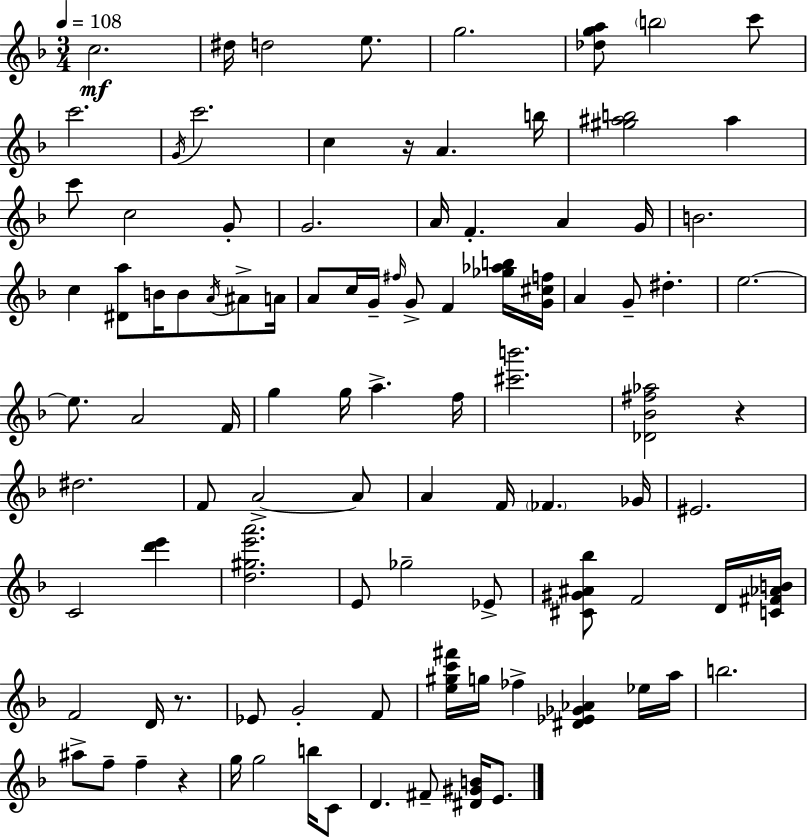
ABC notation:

X:1
T:
M:3/4
L:1/8
Q:1/4=108
K:F
!mf!c6 | ^d/2 =d4 e3/2 | g6 | [_dga] =b4 c' |
c'6 | {/G/2} c'6 | c2 z/2 A3 =b/2 | [^g^a=b]4 ^a2 |
c' c4 .G | G6 | A/2 .F3 A2 G/2 | =B6 |
c2 [^Da] =B/2 =B {/A/2} !accent!^A =A/2 | A c/2 !tenuto!G/2 {^f/2} !accent!G =F2 [_g_a=b]/2 [=G^c=f]/2 | A2 !tenuto!G .^d3 | e6- |
e3/2 A4 F/2 | g2 g/2 !accent!a3 f/2 | [^c'=b']6 | [_DB^f_a]4 z2 |
^d6 | F !accent!A4- A | A2 F/2 _F3 _G/2 | ^E6 |
C4 [d'e']2 | [d^ge'a']6 | E !tenuto!_g4 !accent!_E | [^C^G^Ab] F4 D/2 [=C^F_A=B]/2 |
F4 D/2 z3/2 | _E .G4 F | [e^gc'^f']/2 =g/2 !accent!_f2 [^D_E_G_A]2 _e/2 =a/2 | =b6 |
!accent!^a !tenuto!f !tenuto!f2 z2 | g/2 g4 =b/2 C | D3 !tenuto!^F [^D^G=B]/2 E3/2 |]